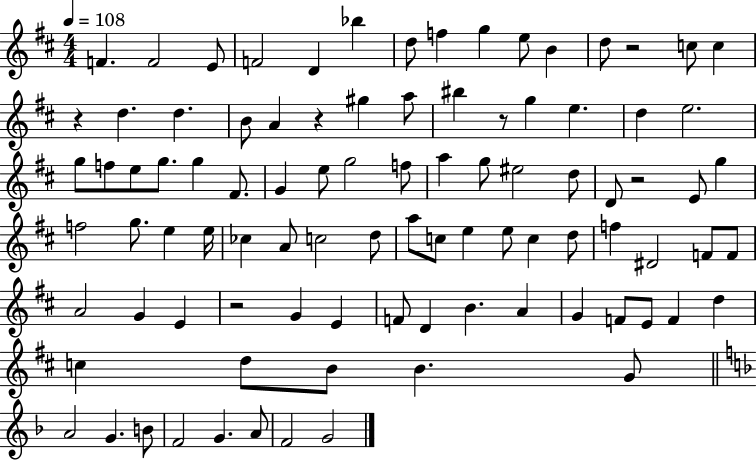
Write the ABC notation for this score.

X:1
T:
M:4/4
L:1/8
Q:1/4=108
K:D
=F3 =F4 E | =F4 D2 _b2 | d =f2 g2 e B2 | d z4 =c =c2 |
z2 d3 d3 | B A2 z2 ^g2 a | ^b2 z g2 e3 | d2 e6 |
g =f e g3/2 g2 ^F3/2 | G2 e g4 =f | a2 g ^e4 d | D z4 E g2 |
=f4 g3/2 e2 e/2 | _c2 A =c4 d | a =c e2 e =c2 d | =f2 ^D4 =F =F |
A4 G2 E2 | z4 G2 E2 | =F D2 B3 A2 | G2 =F E =F2 d2 |
=c2 d B B3 G ||
K:F
A4 G3 =B | F4 G3 A | F4 G4 |]